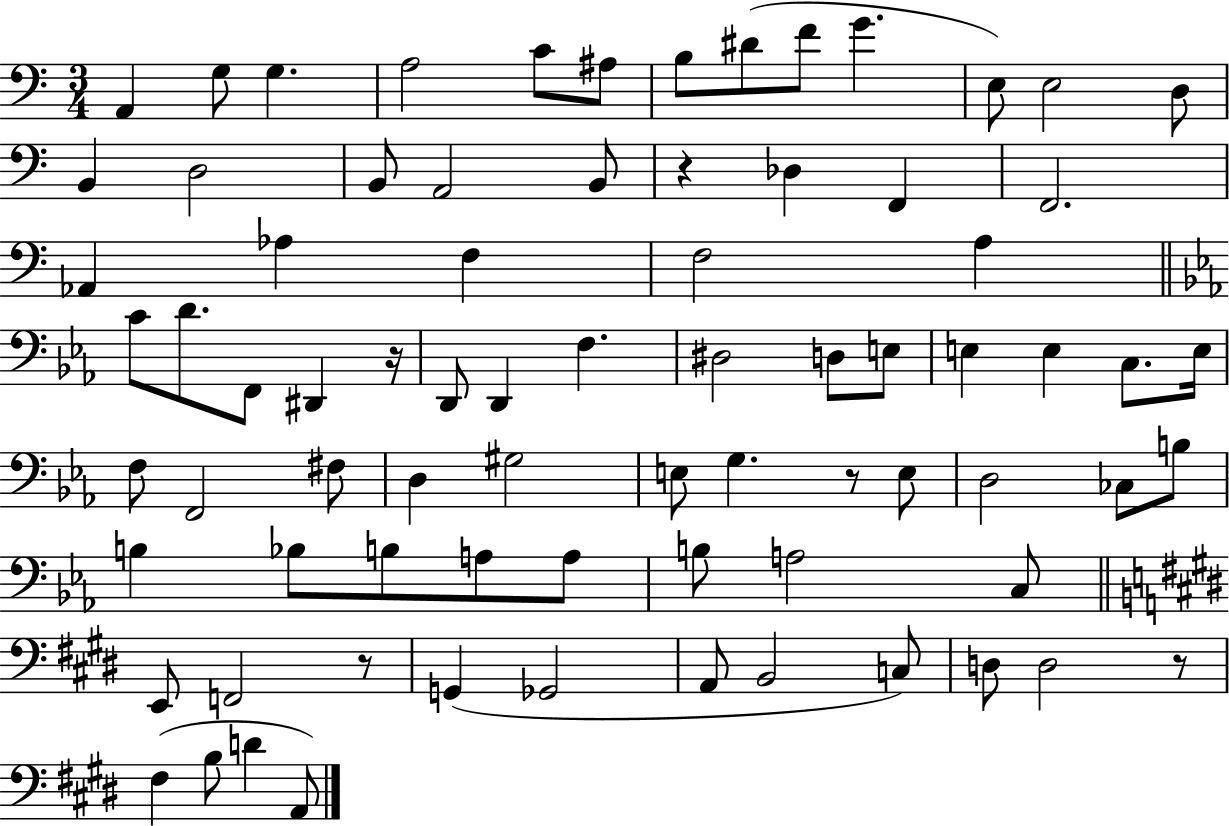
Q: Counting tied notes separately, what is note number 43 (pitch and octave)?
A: F#3